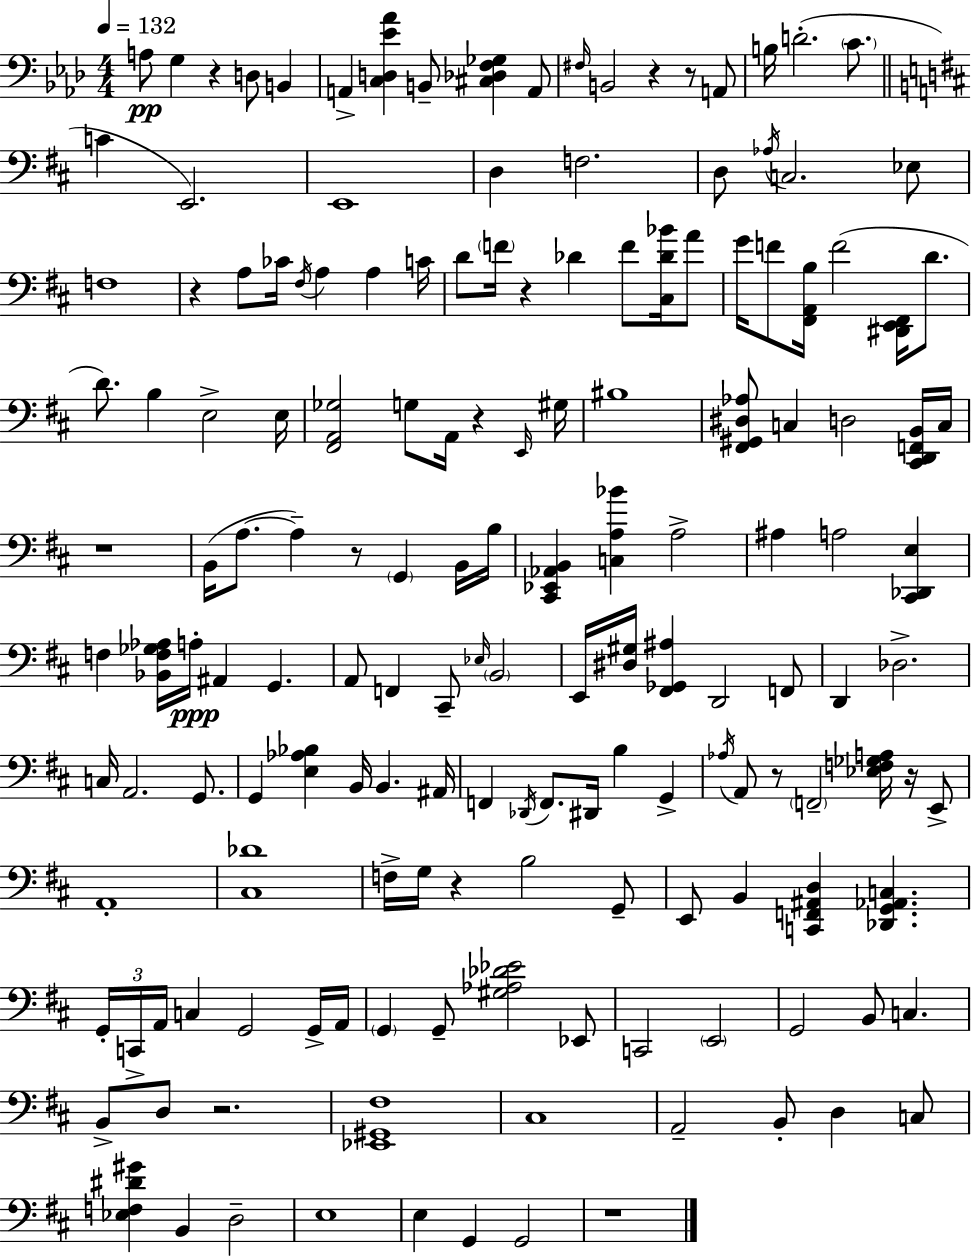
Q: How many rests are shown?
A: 13